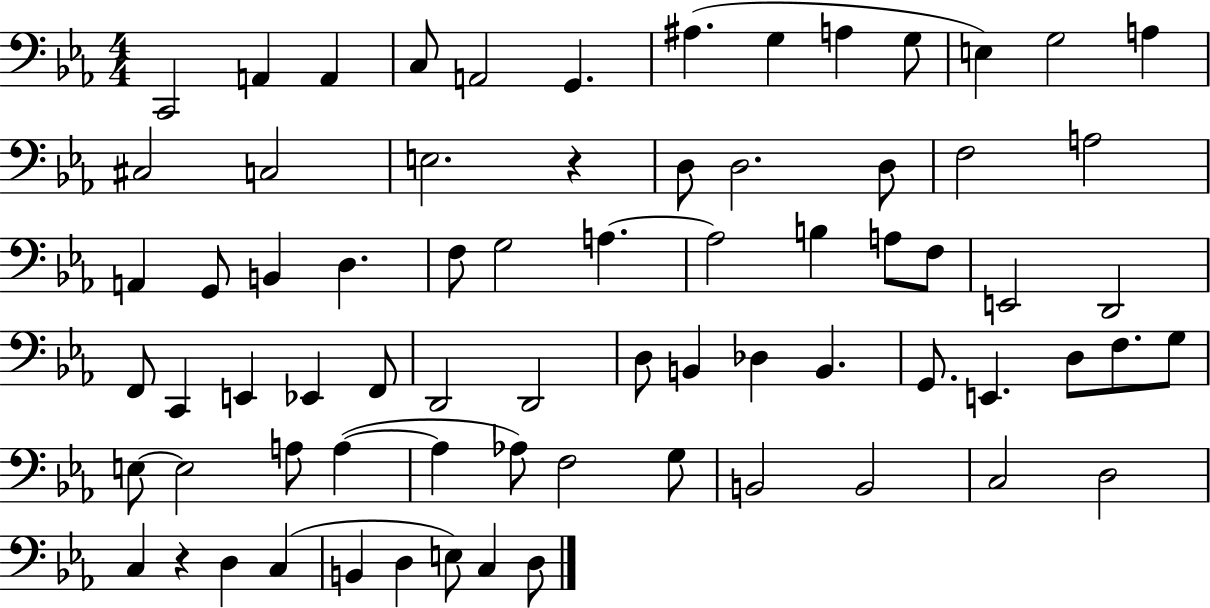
C2/h A2/q A2/q C3/e A2/h G2/q. A#3/q. G3/q A3/q G3/e E3/q G3/h A3/q C#3/h C3/h E3/h. R/q D3/e D3/h. D3/e F3/h A3/h A2/q G2/e B2/q D3/q. F3/e G3/h A3/q. A3/h B3/q A3/e F3/e E2/h D2/h F2/e C2/q E2/q Eb2/q F2/e D2/h D2/h D3/e B2/q Db3/q B2/q. G2/e. E2/q. D3/e F3/e. G3/e E3/e E3/h A3/e A3/q A3/q Ab3/e F3/h G3/e B2/h B2/h C3/h D3/h C3/q R/q D3/q C3/q B2/q D3/q E3/e C3/q D3/e